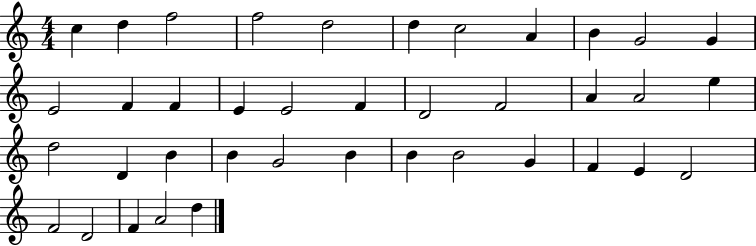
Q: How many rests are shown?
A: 0